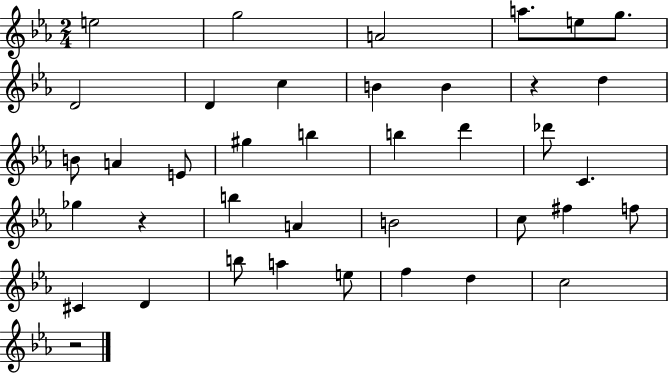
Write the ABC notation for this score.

X:1
T:
M:2/4
L:1/8
K:Eb
=e4 | g4 | =A4 | =a3/2 =e g3/2 |
D4 | D2 c2 | =B2 =B2 | z2 d2 |
=B =A2 =E | ^g2 =b2 | =b2 d'2 | _d' C3 |
_g2 z2 | =b2 =A2 | =B4 | c ^f2 =f |
^C2 D2 | =b =a2 =e | f2 d2 | c4 |
z4 |]